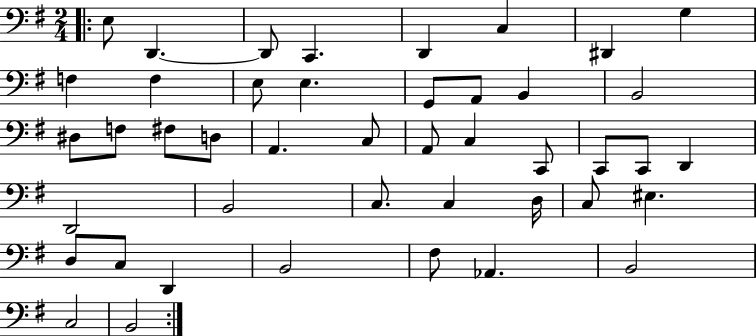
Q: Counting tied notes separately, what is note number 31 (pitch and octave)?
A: C3